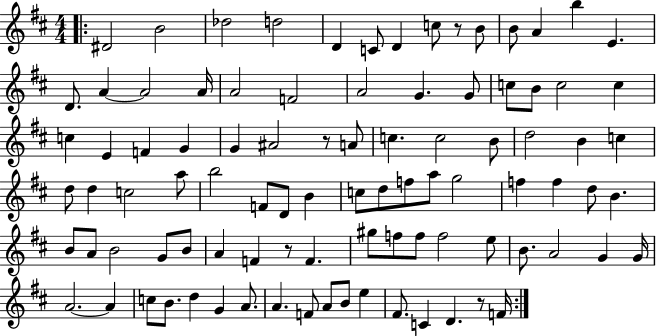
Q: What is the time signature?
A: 4/4